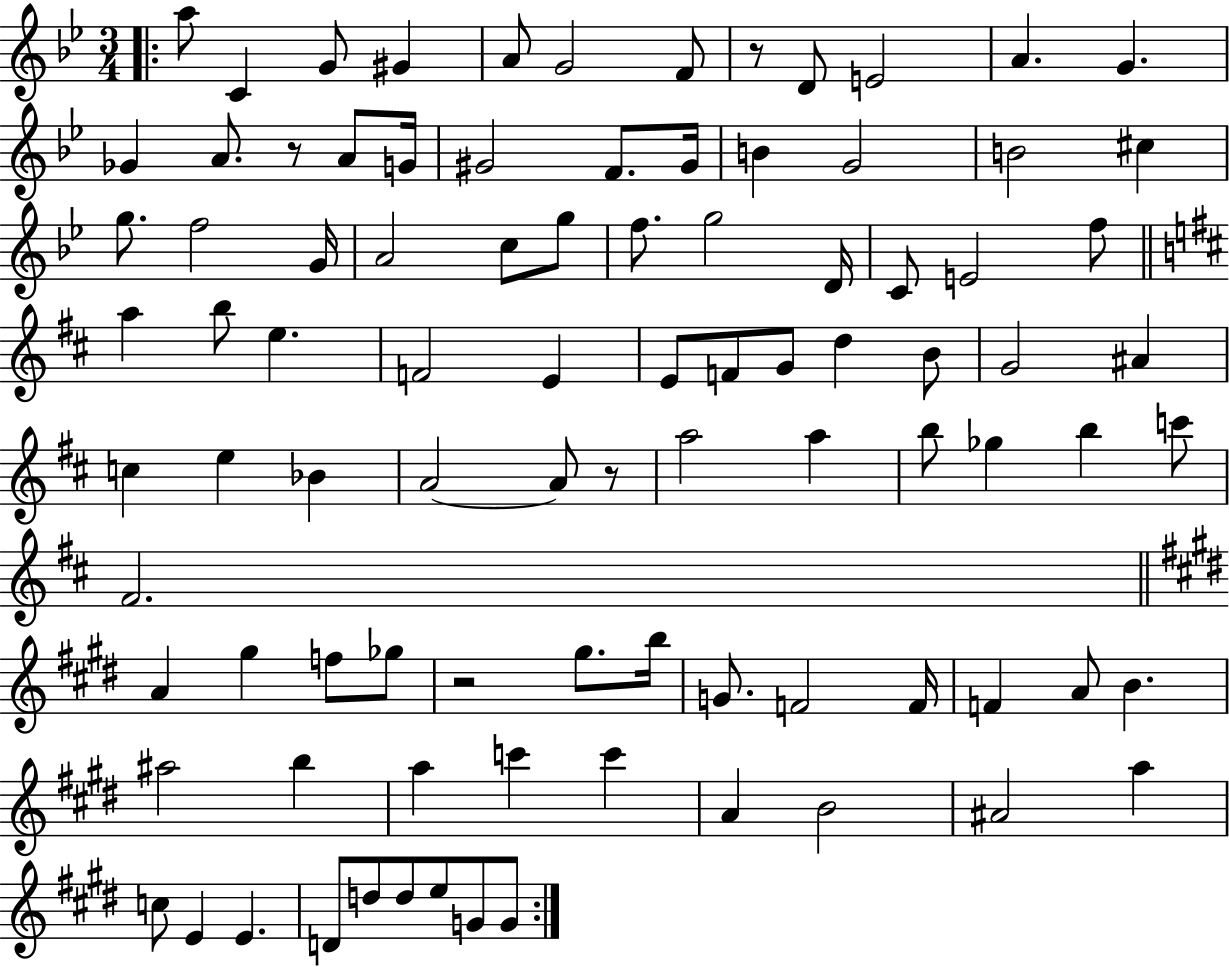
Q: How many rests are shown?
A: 4